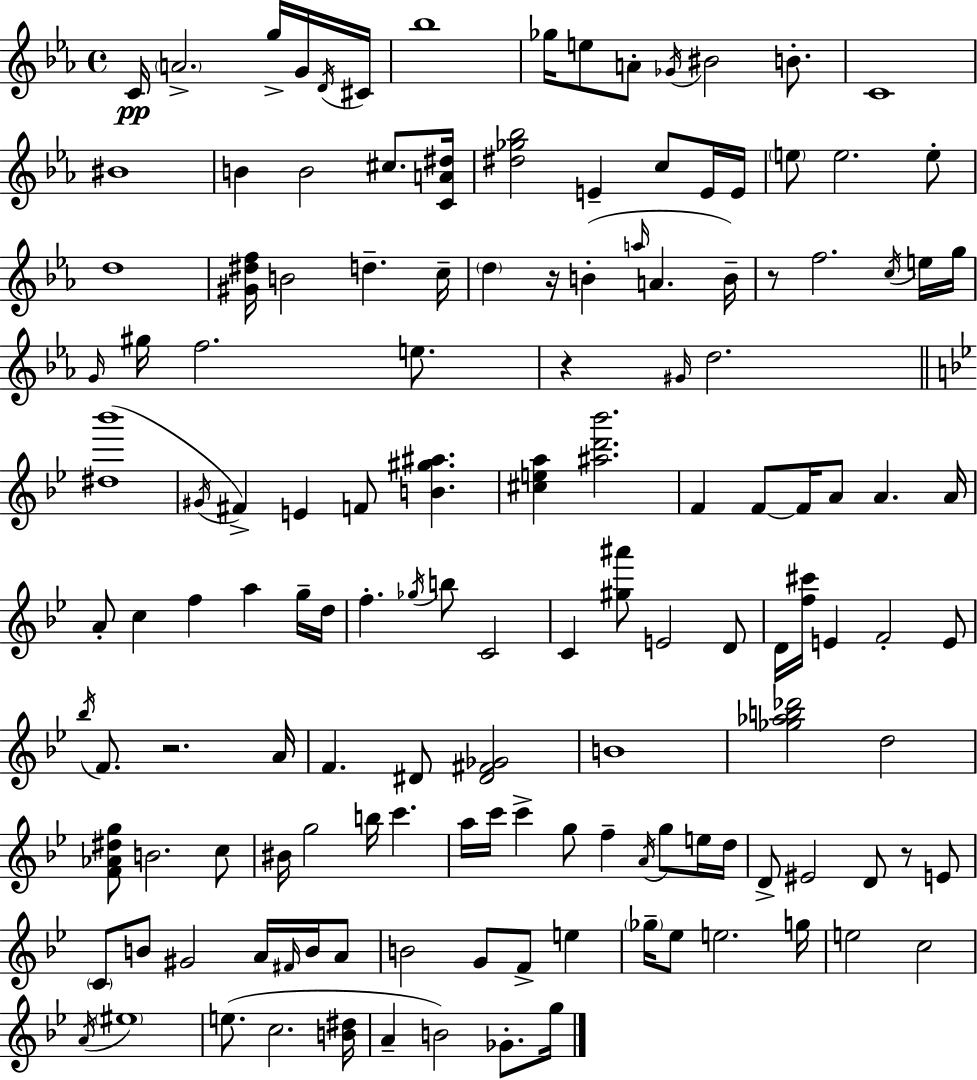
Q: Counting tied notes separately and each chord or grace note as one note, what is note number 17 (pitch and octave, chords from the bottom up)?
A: B4